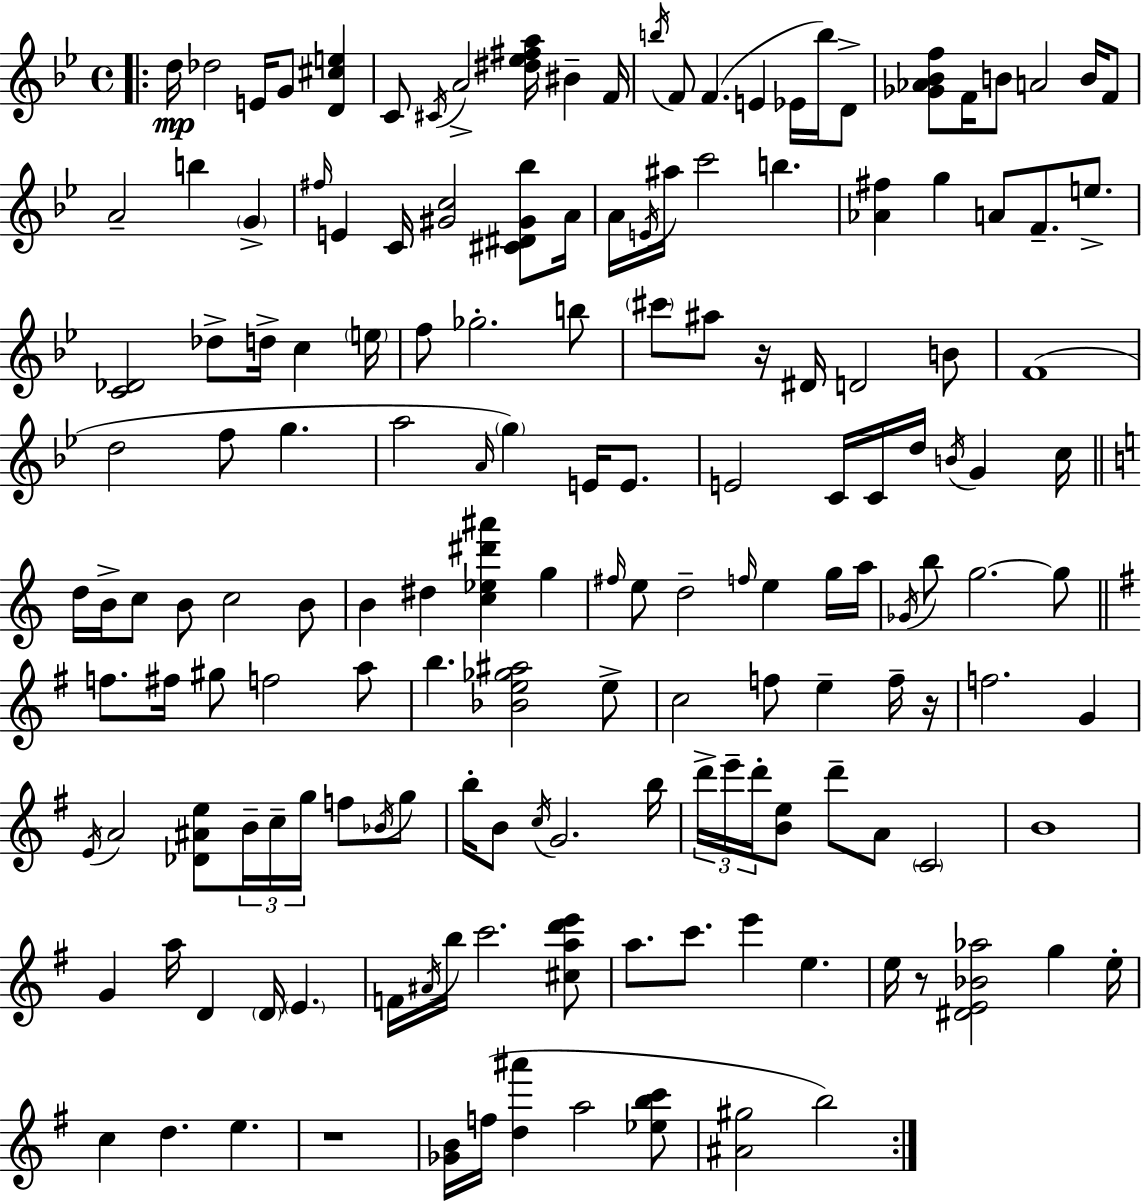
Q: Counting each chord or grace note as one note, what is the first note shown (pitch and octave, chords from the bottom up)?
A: D5